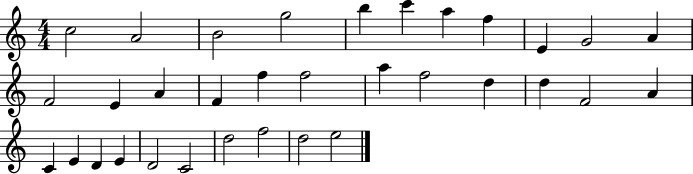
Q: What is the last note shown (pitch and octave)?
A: E5